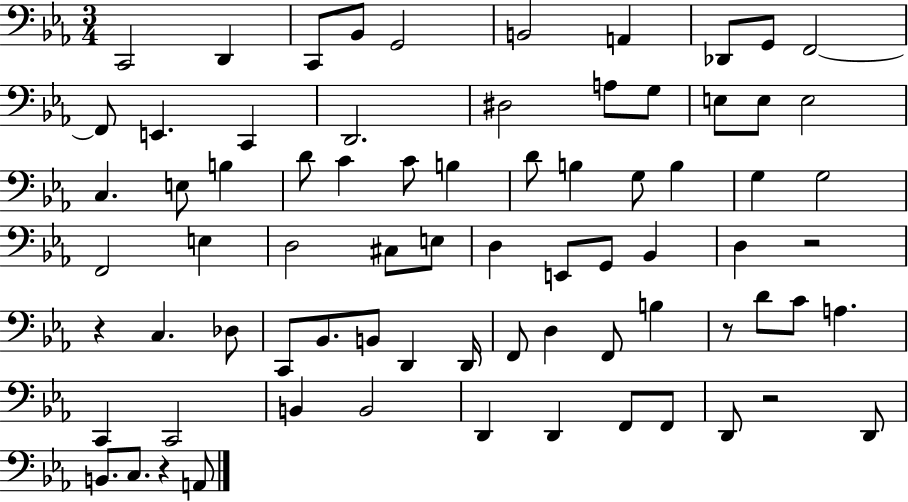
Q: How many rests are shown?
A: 5